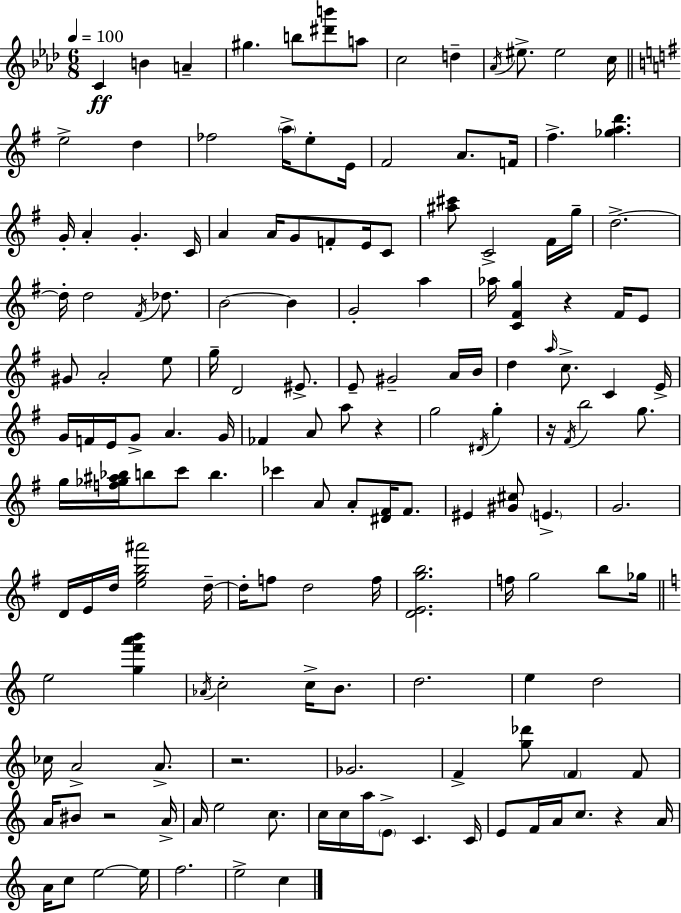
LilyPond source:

{
  \clef treble
  \numericTimeSignature
  \time 6/8
  \key f \minor
  \tempo 4 = 100
  c'4\ff b'4 a'4-- | gis''4. b''8 <dis''' b'''>8 a''8 | c''2 d''4-- | \acciaccatura { aes'16 } eis''8.-> eis''2 c''16 | \break \bar "||" \break \key g \major e''2-> d''4 | fes''2 \parenthesize a''16-> e''8-. e'16 | fis'2 a'8. f'16 | fis''4.-> <ges'' a'' d'''>4. | \break g'16-. a'4-. g'4.-. c'16 | a'4 a'16 g'8 f'8-. e'16 c'8 | <ais'' cis'''>8 c'2-> fis'16 g''16-- | d''2.->~ | \break d''16-. d''2 \acciaccatura { fis'16 } des''8. | b'2~ b'4 | g'2-. a''4 | aes''16 <c' fis' g''>4 r4 fis'16 e'8 | \break gis'8 a'2-. e''8 | g''16-- d'2 eis'8.-> | e'8-- gis'2-- a'16 b'16 | d''4 \grace { a''16 } c''8.-> c'4 e'16-> | \break g'16 f'16 e'16 g'8-> a'4. g'16 | fes'4 a'8 a''8 r4 | g''2 \acciaccatura { dis'16 } g''4-. | r16 \acciaccatura { fis'16 } b''2 g''8. | \break g''16 <f'' ges'' ais'' bes''>16 b''8 c'''8 b''4. | ces'''4 a'8 a'8-. <dis' fis'>16 fis'8. | eis'4 <gis' cis''>8 \parenthesize e'4.-> | g'2. | \break d'16 e'16 d''16 <e'' g'' b'' ais'''>2 d''16--~ | d''16-. f''8 d''2 f''16 | <d' e' g'' b''>2. | f''16 g''2 b''8 ges''16 | \break \bar "||" \break \key a \minor e''2 <g'' f''' a''' b'''>4 | \acciaccatura { aes'16 } c''2-. c''16-> b'8. | d''2. | e''4 d''2 | \break ces''16 a'2-> a'8.-> | r2. | ges'2. | f'4-> <g'' des'''>8 \parenthesize f'4 f'8 | \break a'16 bis'8 r2 a'16-> | a'16 e''2 c''8. | c''16 c''16 a''16 \parenthesize e'8-> c'4. c'16 | e'8 f'16 a'16 c''8. r4 a'16 | \break a'16 c''8 e''2~ e''16 | f''2. | e''2-> c''4 | \bar "|."
}